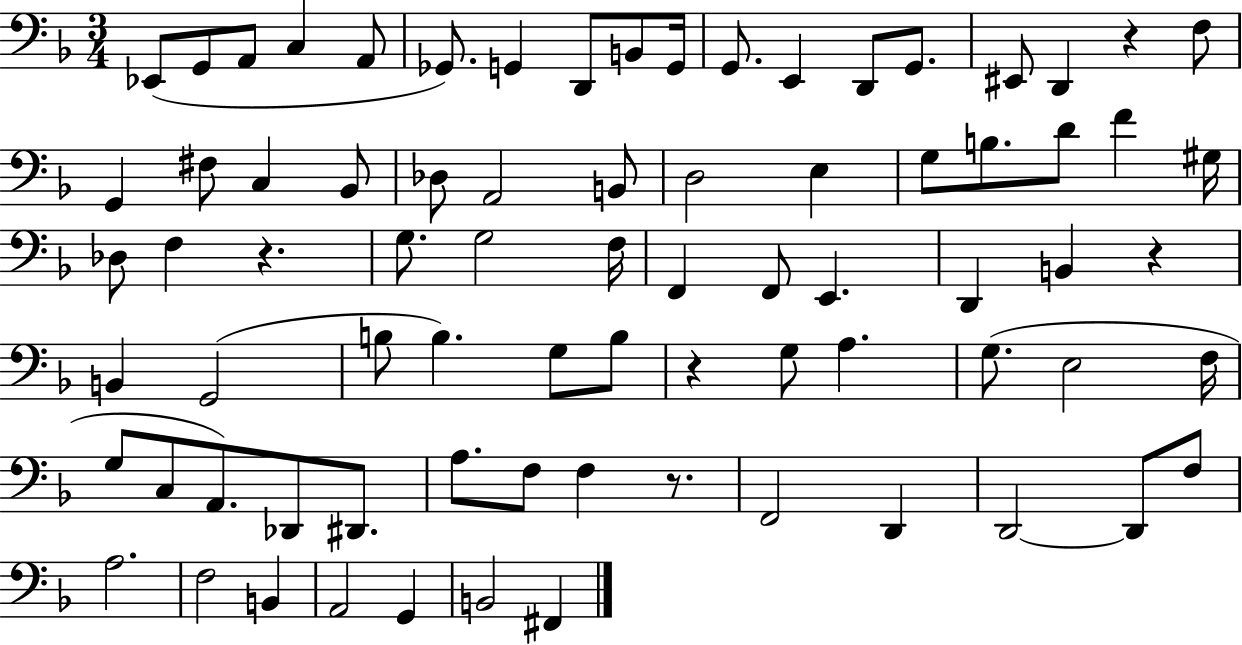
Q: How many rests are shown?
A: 5